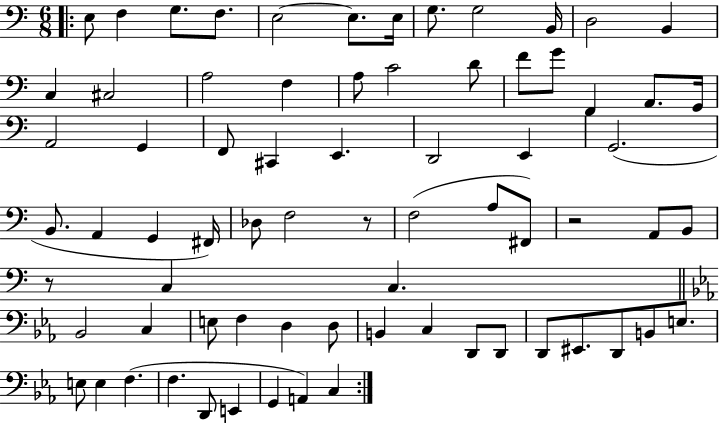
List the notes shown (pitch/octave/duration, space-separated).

E3/e F3/q G3/e. F3/e. E3/h E3/e. E3/s G3/e. G3/h B2/s D3/h B2/q C3/q C#3/h A3/h F3/q A3/e C4/h D4/e F4/e G4/e F2/q A2/e. G2/s A2/h G2/q F2/e C#2/q E2/q. D2/h E2/q G2/h. B2/e. A2/q G2/q F#2/s Db3/e F3/h R/e F3/h A3/e F#2/e R/h A2/e B2/e R/e C3/q C3/q. Bb2/h C3/q E3/e F3/q D3/q D3/e B2/q C3/q D2/e D2/e D2/e E#2/e. D2/e B2/e E3/e. E3/e E3/q F3/q. F3/q. D2/e E2/q G2/q A2/q C3/q